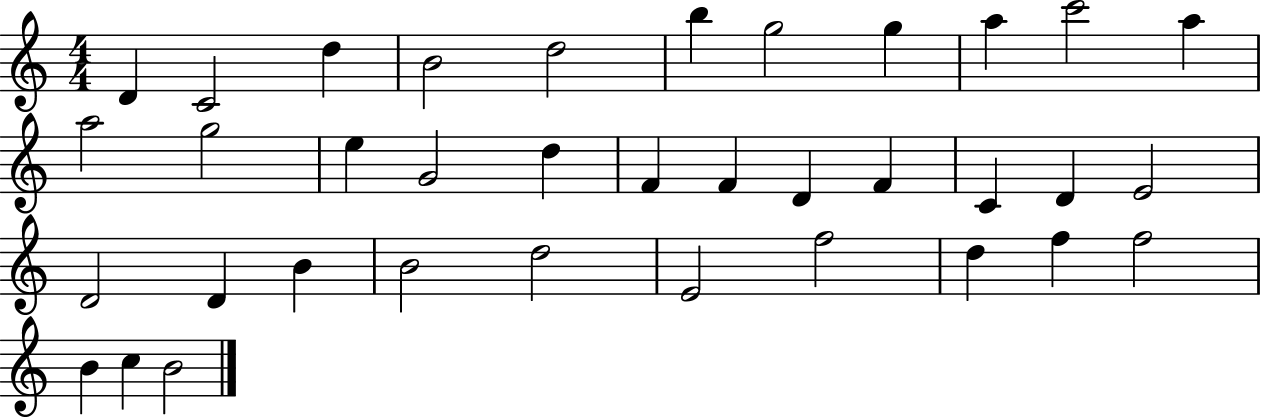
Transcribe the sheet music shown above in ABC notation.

X:1
T:
M:4/4
L:1/8
K:C
D2 C4 d2 | B4 d4 | b2 g4 g2 | a2 c'4 a2 |
a4 g4 | e2 G4 d2 | F2 F2 D2 F2 | C2 D2 E4 |
D4 D2 B2 | B4 d4 | E4 f4 | d2 f2 f4 |
B2 c2 B4 |]